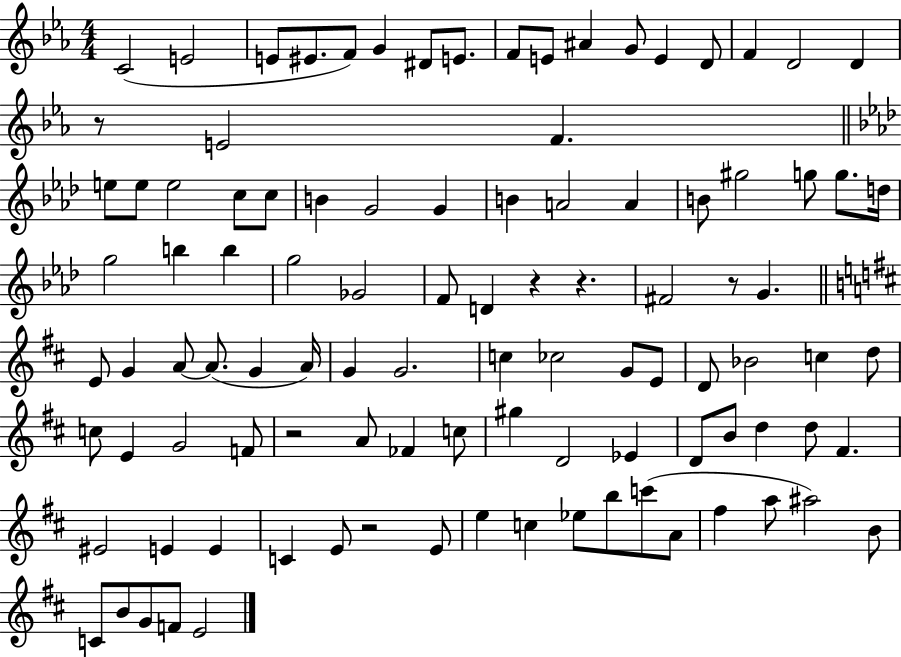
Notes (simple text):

C4/h E4/h E4/e E#4/e. F4/e G4/q D#4/e E4/e. F4/e E4/e A#4/q G4/e E4/q D4/e F4/q D4/h D4/q R/e E4/h F4/q. E5/e E5/e E5/h C5/e C5/e B4/q G4/h G4/q B4/q A4/h A4/q B4/e G#5/h G5/e G5/e. D5/s G5/h B5/q B5/q G5/h Gb4/h F4/e D4/q R/q R/q. F#4/h R/e G4/q. E4/e G4/q A4/e A4/e. G4/q A4/s G4/q G4/h. C5/q Cb5/h G4/e E4/e D4/e Bb4/h C5/q D5/e C5/e E4/q G4/h F4/e R/h A4/e Fb4/q C5/e G#5/q D4/h Eb4/q D4/e B4/e D5/q D5/e F#4/q. E#4/h E4/q E4/q C4/q E4/e R/h E4/e E5/q C5/q Eb5/e B5/e C6/e A4/e F#5/q A5/e A#5/h B4/e C4/e B4/e G4/e F4/e E4/h